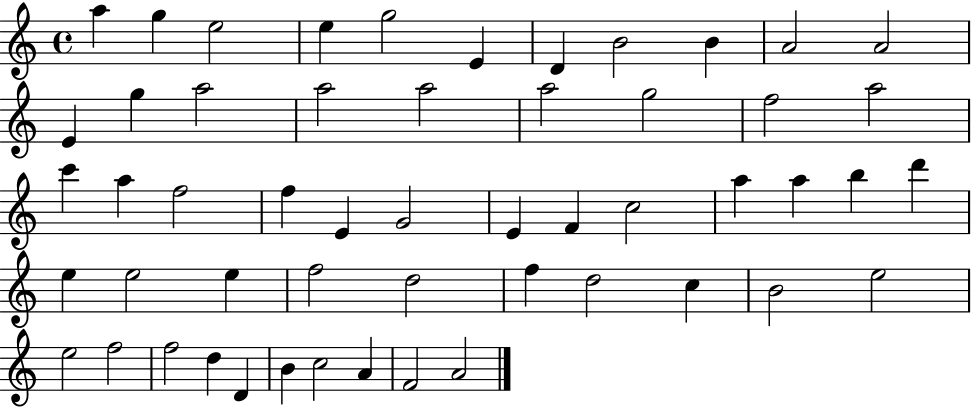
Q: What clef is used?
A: treble